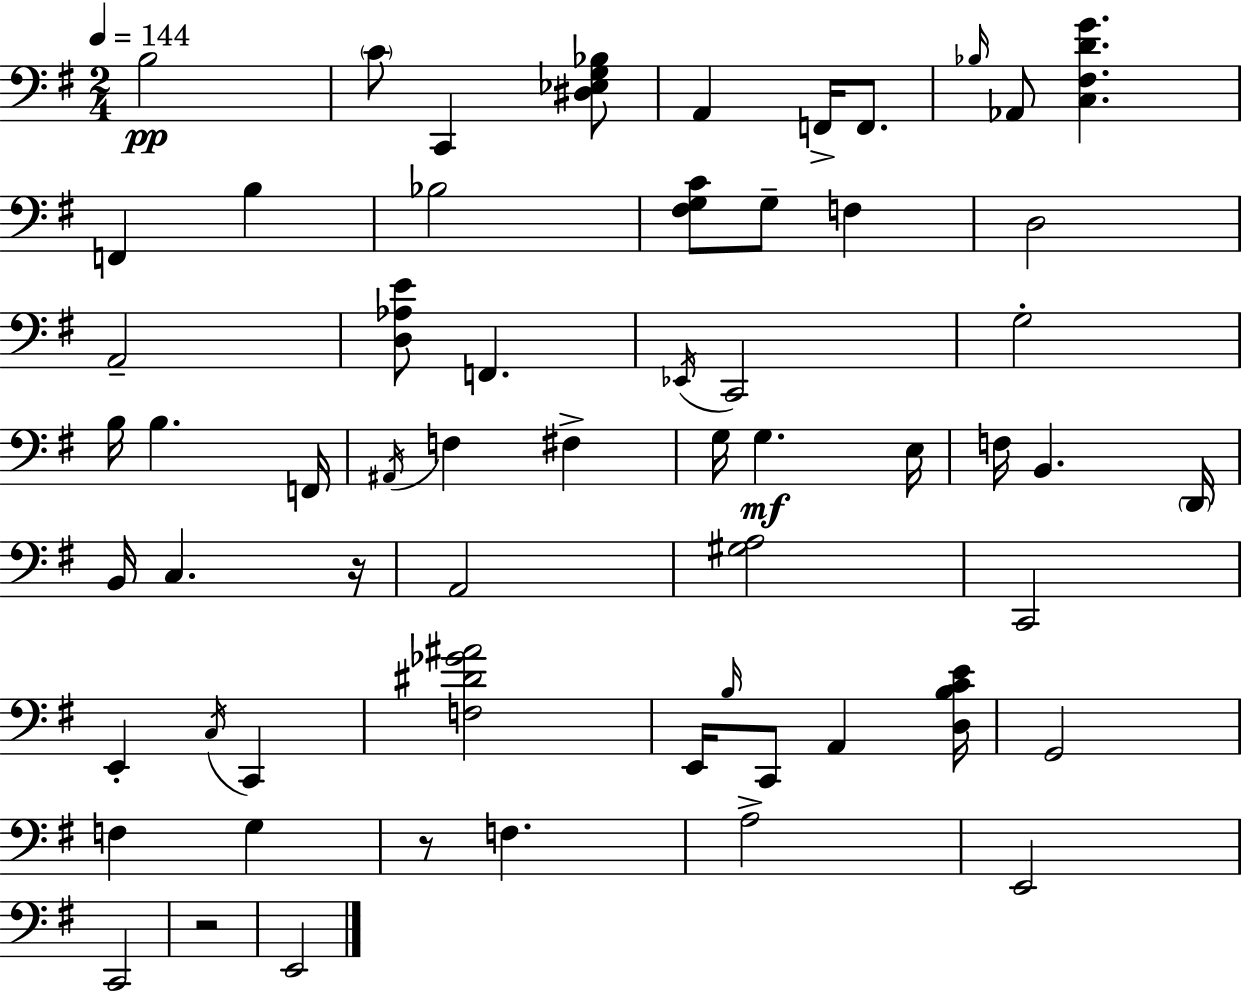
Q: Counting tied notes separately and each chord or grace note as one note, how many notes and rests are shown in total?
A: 60